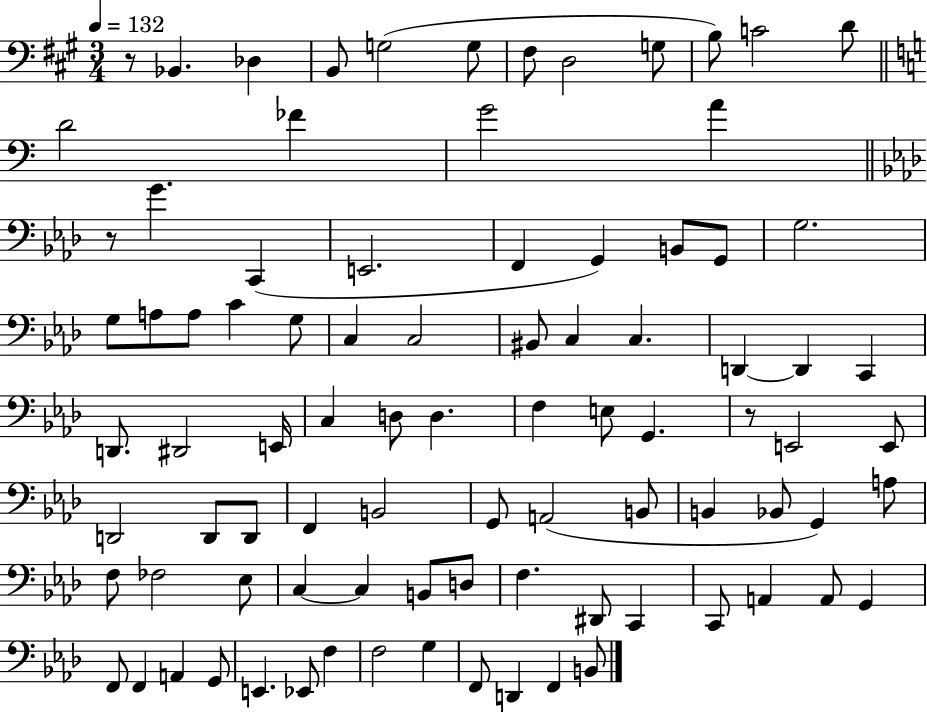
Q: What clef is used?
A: bass